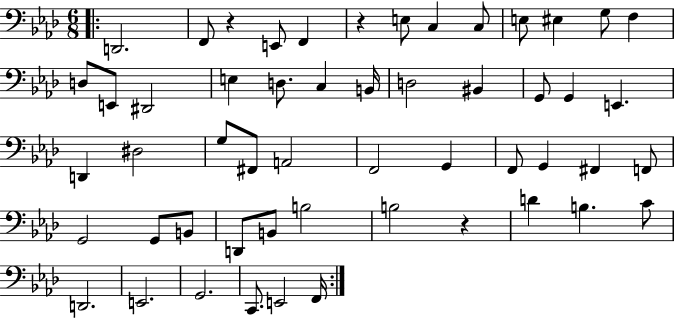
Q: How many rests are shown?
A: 3